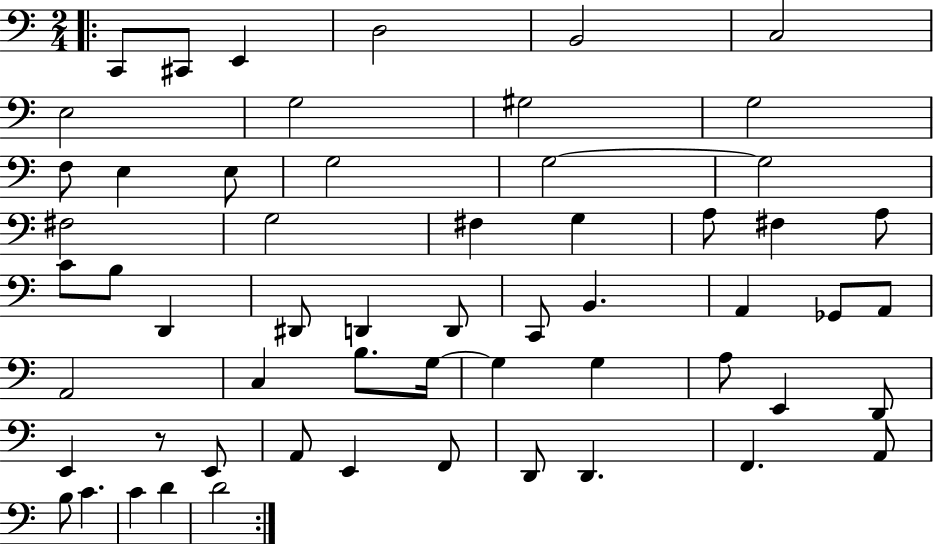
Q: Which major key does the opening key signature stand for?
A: C major